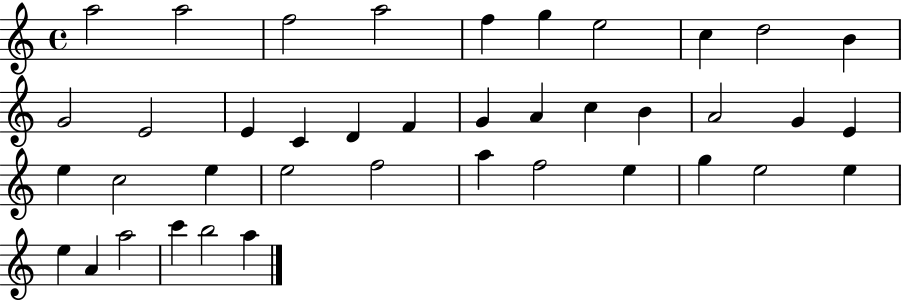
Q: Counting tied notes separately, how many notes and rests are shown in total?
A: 40